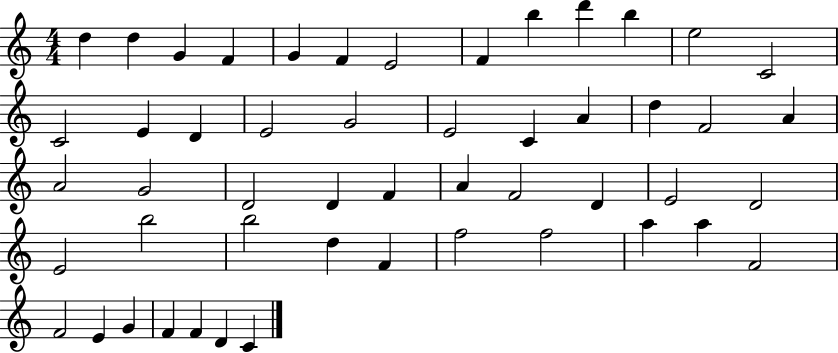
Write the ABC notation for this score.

X:1
T:
M:4/4
L:1/8
K:C
d2 d2 G2 F2 | G2 F2 E4 | F2 b2 d'2 b2 | e4 C4 |
C4 E2 D2 | E4 G4 | E4 C2 A2 | d2 F4 A2 |
A4 G4 | D4 D2 F2 | A2 F4 D2 | E4 D4 |
E4 b4 | b4 d2 F2 | f4 f4 | a2 a2 F4 |
F4 E2 G2 | F2 F2 D2 C2 |]